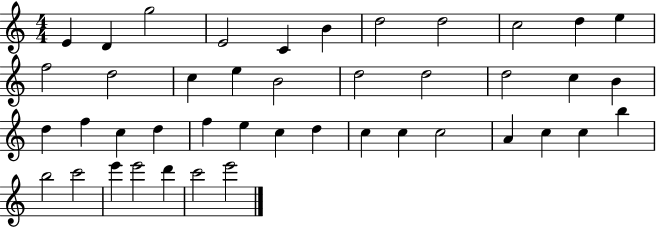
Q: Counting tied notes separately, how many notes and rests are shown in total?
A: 43